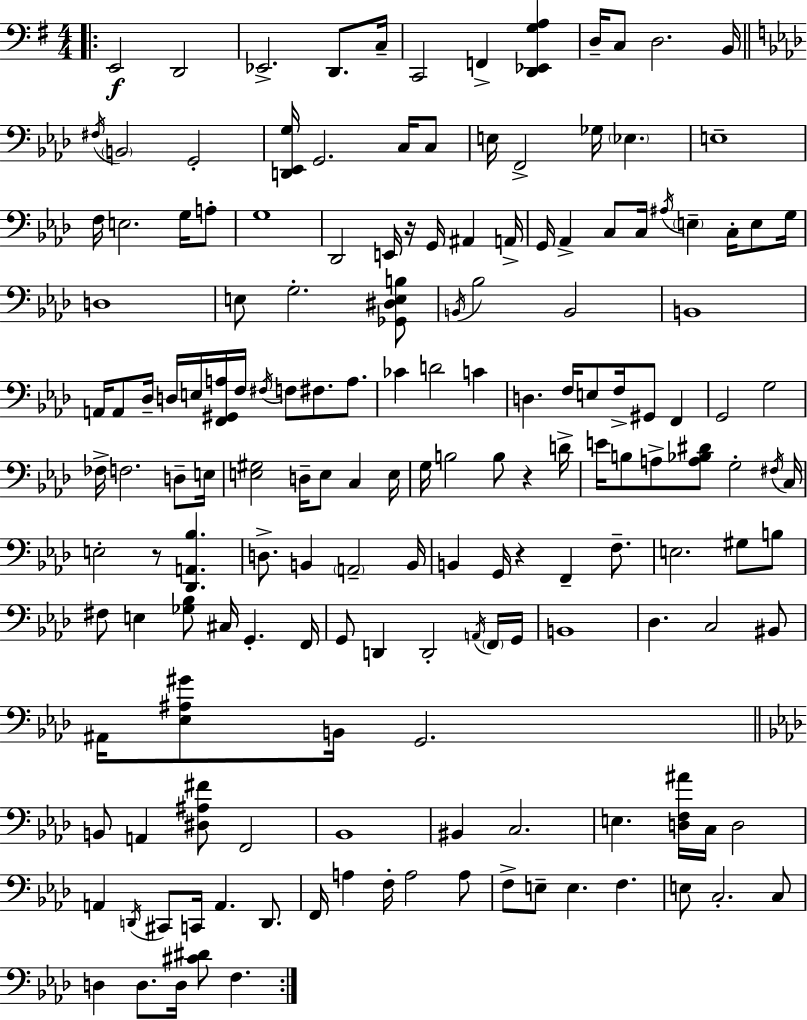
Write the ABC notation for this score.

X:1
T:
M:4/4
L:1/8
K:Em clef=bass
|: !f!E,,4 D,,4 | !accent!_E,,6 D,,3/2 !tenuto!C,/2 | C,,4 !accent!=F,,2 [D,,_E,,G,A,]2 | !tenuto!D,/2 C, D,6 B,,/2 ||
K:Ab clef=bass
{/^F,/2} =B,,4 .G,,4 | [=D,,E,,G,]/2 G,,6 C,/2 C, | =E,/2 !accent!F,,4 _G,/2 _E,3 | !tenuto!=E,8 |
F,/2 =E,6 G,/2 .=A, | G,8 | D,,4 =E,,/2 z/2 G,,/2 ^A,,2 !accent!=A,,/2 | G,,/2 !accent!A,,2 C, C,/2 {/^A,/2} !tenuto!=E,2 .C,/2 =E, G,/2 |
=D,8 | =E, .G,6 [_G,,^D,=E,=B,] | {/=B,,/2} _B,4 =B,,4 | =B,,8 |
=A,,/2 =A,, !tenuto!D,/2 =D,/2 =E,/2 [F,,^G,,=A,]/2 F,/2 {/^F,/2} =F, ^F,3/2 =A,3/2 | _C2 =D4 =C2 | =D,3 F,/2 =E, !accent!F,/2 ^G,, F,,2 | G,,4 G,4 |
!accent!_F,/2 =F,6 !tenuto!=D, =E,/2 | [=E,^G,]4 !tenuto!=D,/2 =E, C,2 =E,/2 | G,/2 =B,4 =B, z2 !accent!=D/2 | =E/2 =B, !accent!=A, [=A,_B,^D] .G,4 {/^F,/2} C,/2 |
.=E,4 z [D,,=A,,B,]3 | !accent!=D,3/2 =B,,2 !tenuto!=A,,4 =B,,/2 | =B,,2 G,,/2 z2 !tenuto!F,,2 !tenuto!F,3/2 | =E,6 ^G, =B, |
^F, =E,2 [_G,B,] ^C,/2 .=G,,3 =F,,/2 | G,, =D,,2 .=D,,4 {/=A,,/2} F,,/2 G,,/2 | =B,,8 | D,3 C,4 ^B,, |
^A,,/2 [E,^A,^G] =B,,/2 =G,,6 ||
K:Ab clef=bass
=B,, =A,,2 [^D,^A,^F] =F,,4 | B,,8 | ^B,,2 C,6 | =E,3 [=D,F,^A]/2 C,/2 =D,4 |
=A,,2 {/=D,,/2} ^C,, =C,,/2 =A,,3 =D,,3/2 | F,,/2 =A,2 .F,/2 =A,4 =A, | !accent!F, !tenuto!=E, =E,3 F,3 | =E, .C,6 C, |
=D,2 =D,3/2 =D,/2 [^C^D] F,3 :|